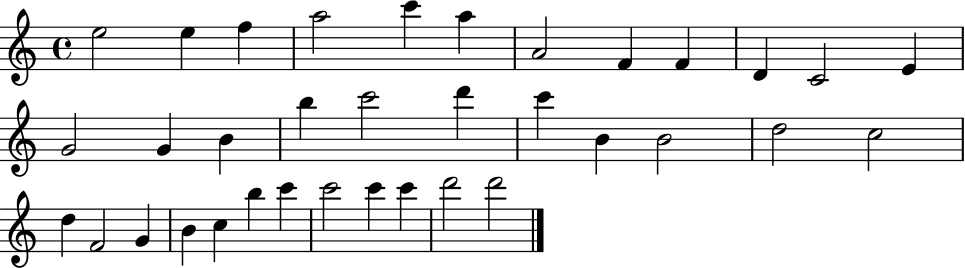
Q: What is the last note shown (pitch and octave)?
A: D6